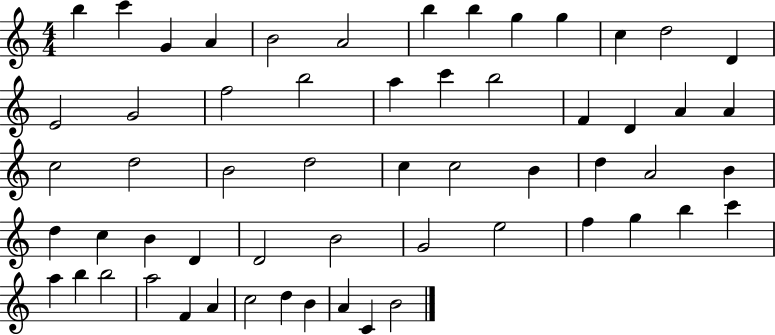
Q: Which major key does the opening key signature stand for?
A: C major